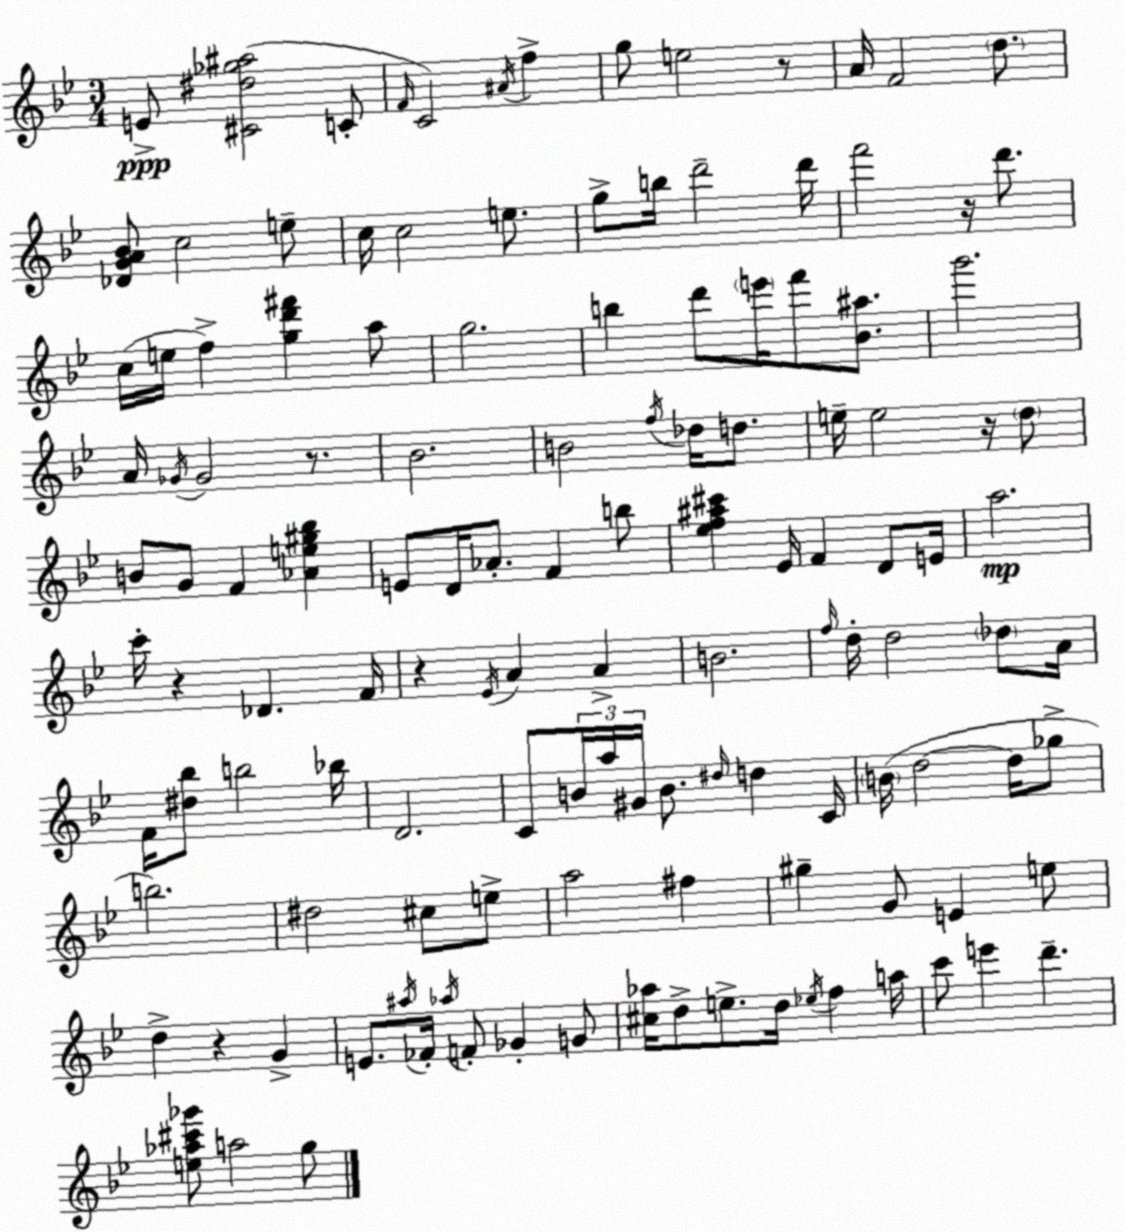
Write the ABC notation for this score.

X:1
T:
M:3/4
L:1/8
K:Gm
!ppp!!accent!=E ([^C^d_g^a]4 .=C | {F/2} C4) {/^A/2} !accent!f2 | g =e4 z | A/2 F4 d3/2 |
[_DGAB] c4 !tenuto!=e | c/2 c4 =e3/2 | !accent!g =b/2 !tenuto!d'4 d'/2 | f'4 z/2 d'3/2 |
(c/2 =e/2 !accent!f2) [gd'^f']2 a | g6 | =b2 d' =e'/2 f' [_B^a]3/2 | g'6 |
A/2 {/_G/2} _G4 z3/2 | B6 | =B4 {/f/2} _d/2 =d3/2 | !tenuto!=e/2 =e4 z/2 d |
=B G F2 [_A=e^g_b]2 | =E D/2 ._A3/2 F2 =b | [ef^a^c']2 E/2 F2 D =E/2 | !mp!a6 |
.c'/2 z2 _D3 F/2 | z2 {/E/2} A2 !accent!A2 | =B6 | {f/2} .d/2 d4 _d A/2 |
F/2 [^db] =b4 _b/2 | D6 | C (3=B/2 a/2 ^G/2 =B3/2 {^d/2} =d2 C/2 | (=B/2 d4- d/2 !accent!_g |
=b6) | ^d4 ^c !accent!=e | a4 ^f2 | !tenuto!^g2 =G =E2 =e |
!accent!d2 z2 !accent!G2 | =E3/2 {/^a/2} ._F/2 {/_a/2} .=F ._G2 =G | [^c_a]/2 !accent!d !accent!=e3/2 d/2 {/_e/2} f2 =a/2 | c' =e'2 !tenuto!d'3 |
[=e_a^c'_g'] =a4 =g |]